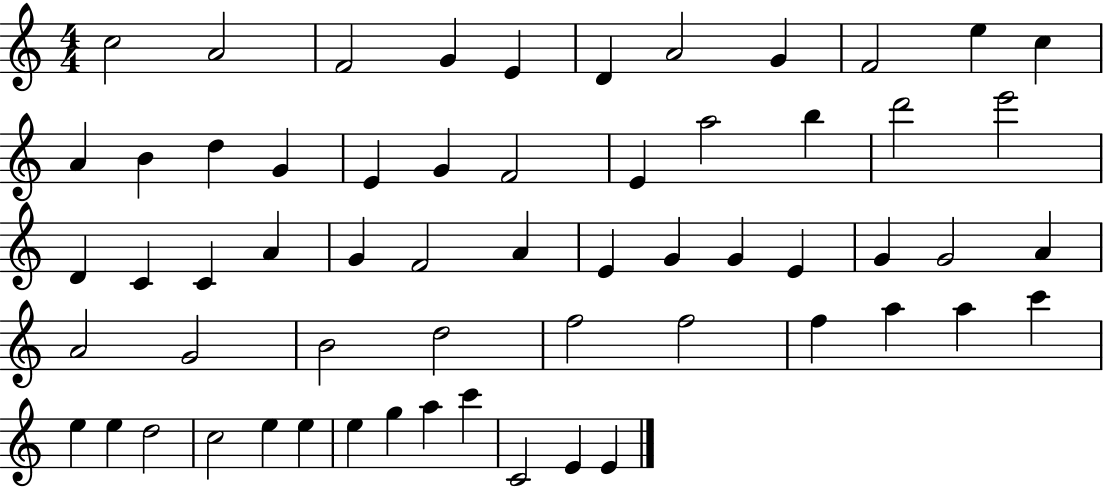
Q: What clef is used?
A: treble